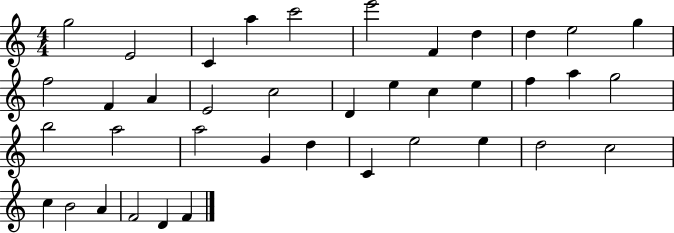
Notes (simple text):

G5/h E4/h C4/q A5/q C6/h E6/h F4/q D5/q D5/q E5/h G5/q F5/h F4/q A4/q E4/h C5/h D4/q E5/q C5/q E5/q F5/q A5/q G5/h B5/h A5/h A5/h G4/q D5/q C4/q E5/h E5/q D5/h C5/h C5/q B4/h A4/q F4/h D4/q F4/q